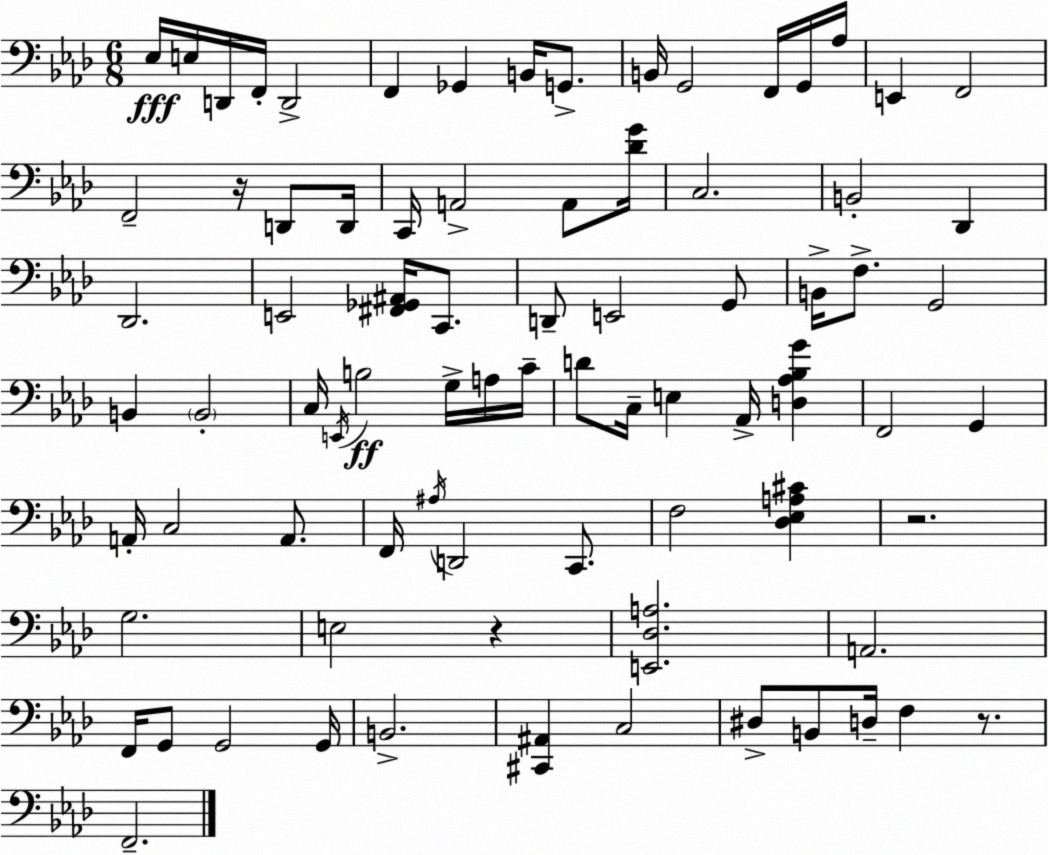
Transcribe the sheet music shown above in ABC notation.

X:1
T:
M:6/8
L:1/8
K:Fm clef=bass
!fff!E,/2 =E,/2 =D,,/2 .F,,/2 !accent!=D,,4 | F,,2 _G,,2 =B,,/2 !accent!=G,,3/2 | =B,,/2 G,,4 F,,/2 G,,/2 A,/2 | =E,,2 F,,4 |
!tenuto!F,,4 z/2 =D,, =D,,/2 | C,,/2 !accent!=A,,4 =A,, [DG]/2 | C,6 | .=B,,4 D,,2 |
D,,6 | =E,,4 [^F,,_G,,^A,,]/2 C,,3/2 | !tenuto!=D,, =E,,4 G,, | !accent!=B,,/2 !accent!F,3/2 G,,4 |
=B,,2 .=B,,4 | C,/2 {/=E,,/2} !ff!=B,4 !accent!G,/2 =A,/2 !tenuto!C/2 | =D !tenuto!C,/2 =E,2 !accent!A,,/2 [=D,A,B,G]2 | F,,4 G,,2 |
.=A,,/2 C,4 =A,,3/2 | F,,/2 {/^A,/2} =D,,4 C,,3/2 | F,4 [D,E,=A,^C]2 | z6 |
G,6 | =E,4 z2 | [=E,,D,=A,]6 | =A,,6 |
F,,/2 G,, G,,4 G,,/2 | !accent!=B,,6 | [^C,,^A,,]2 =C,4 | !accent!^D, =B,, !tenuto!=D,/2 F,2 z3/2 |
!tenuto!F,,6 |]